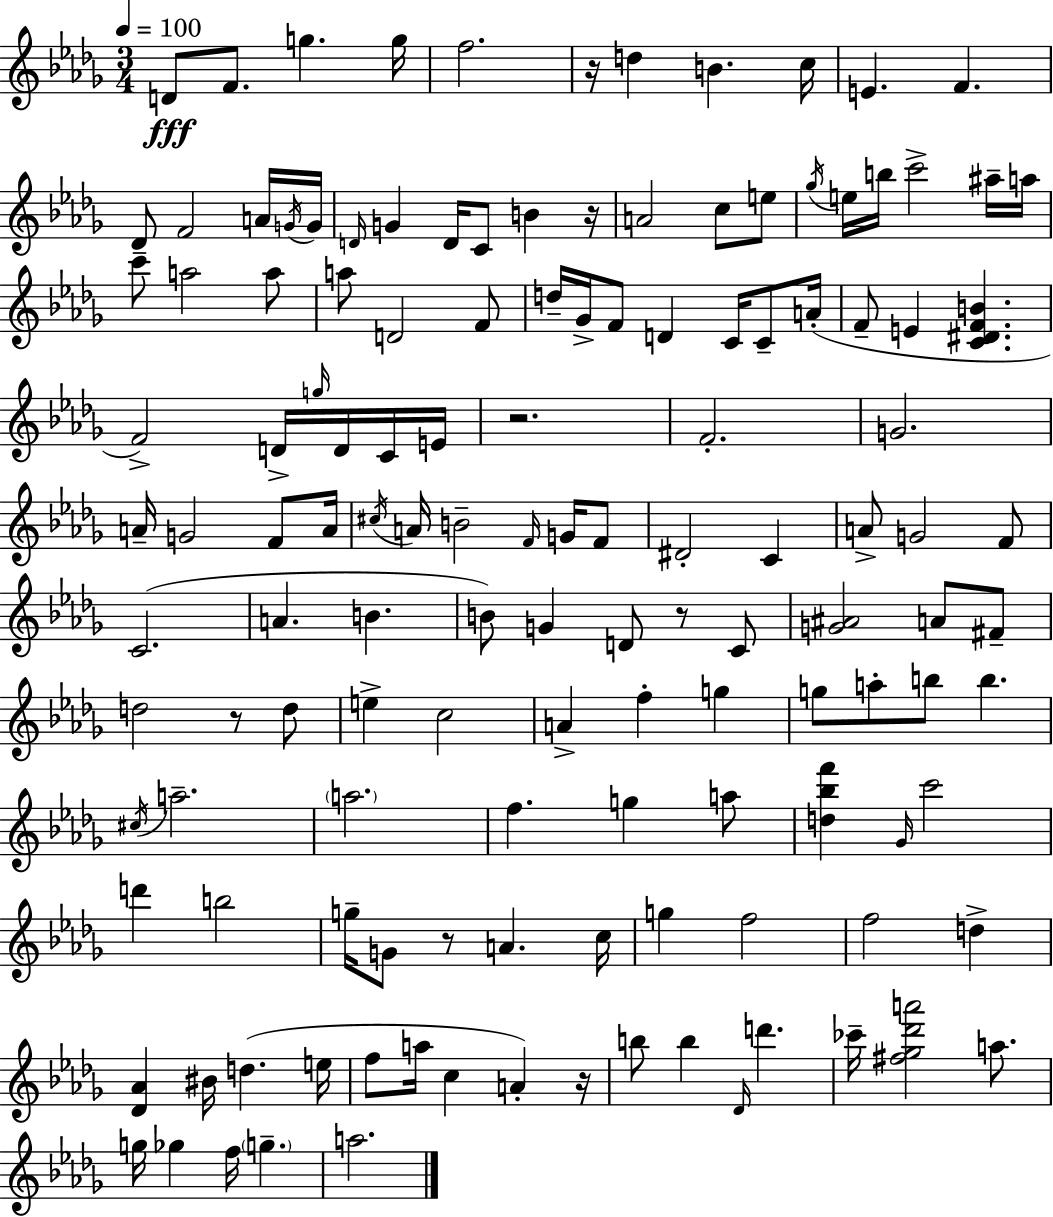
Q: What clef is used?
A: treble